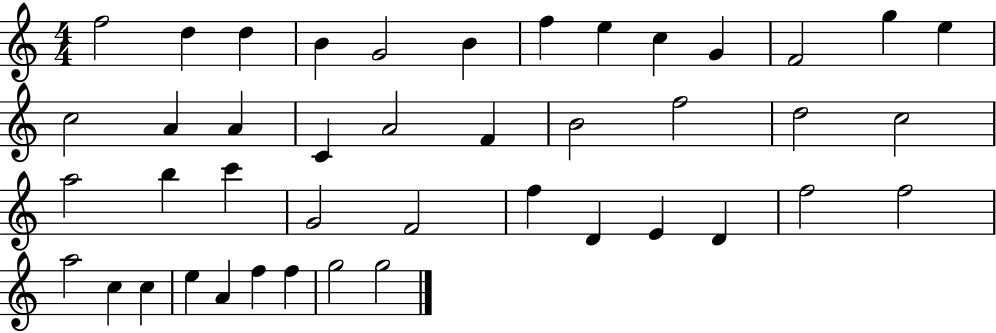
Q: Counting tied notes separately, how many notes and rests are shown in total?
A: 43